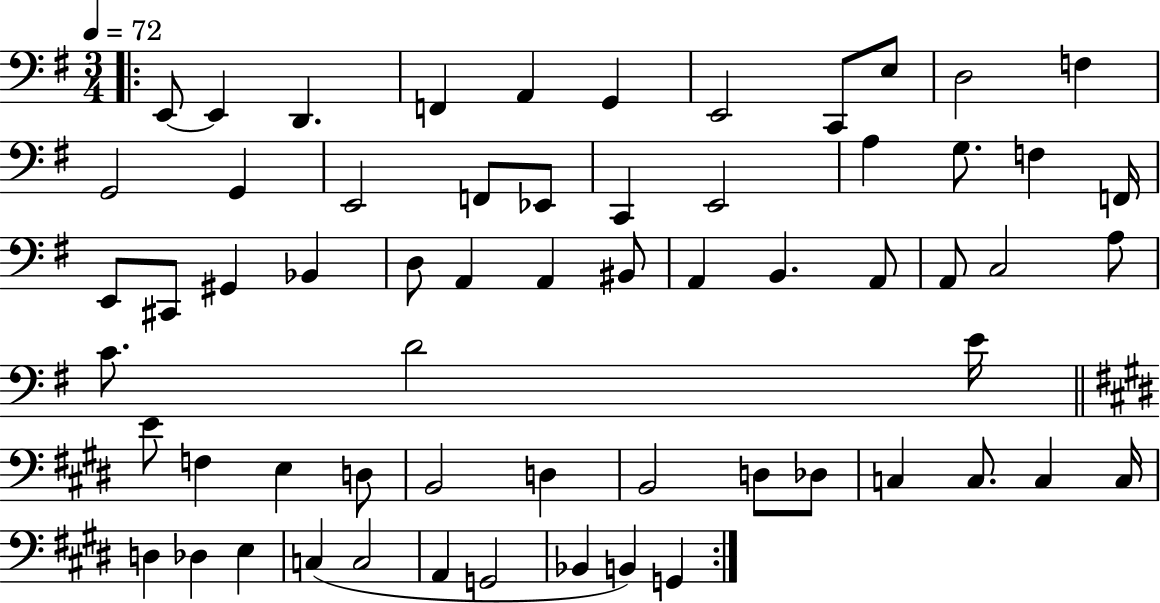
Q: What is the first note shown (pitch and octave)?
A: E2